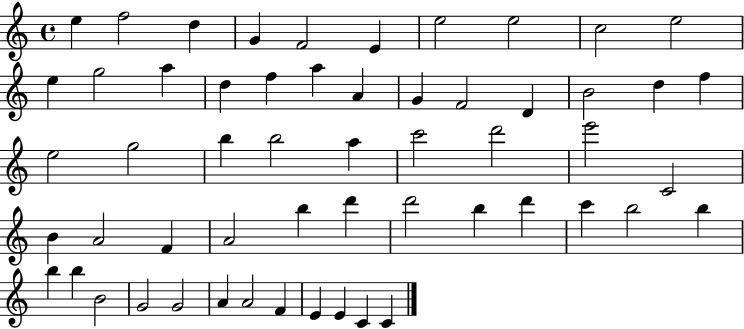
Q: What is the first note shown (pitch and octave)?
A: E5